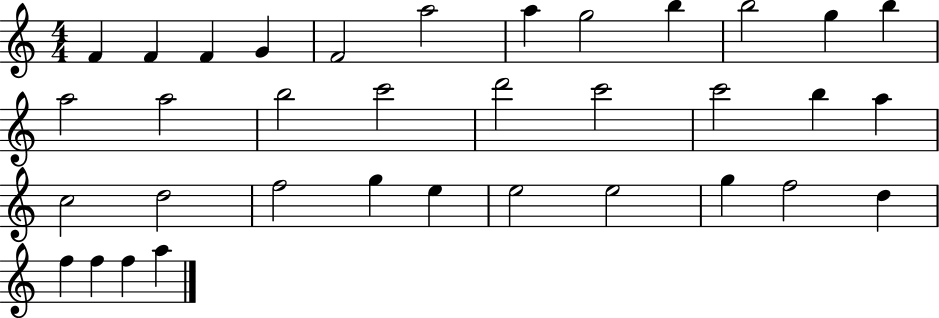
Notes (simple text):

F4/q F4/q F4/q G4/q F4/h A5/h A5/q G5/h B5/q B5/h G5/q B5/q A5/h A5/h B5/h C6/h D6/h C6/h C6/h B5/q A5/q C5/h D5/h F5/h G5/q E5/q E5/h E5/h G5/q F5/h D5/q F5/q F5/q F5/q A5/q